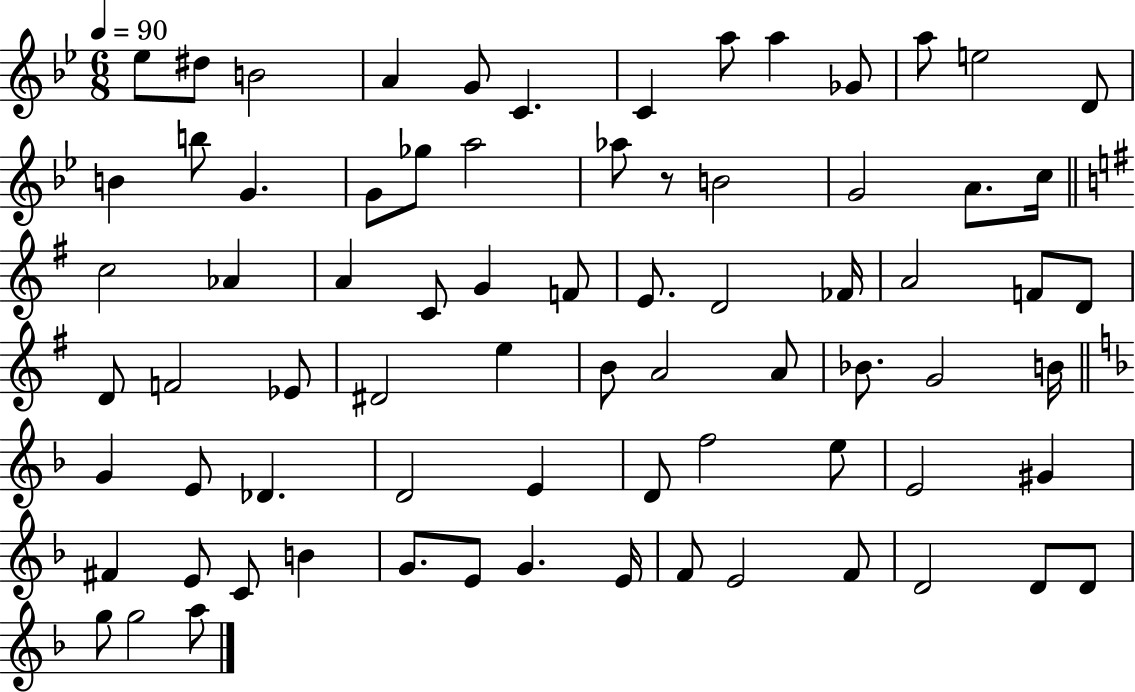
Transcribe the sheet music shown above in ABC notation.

X:1
T:
M:6/8
L:1/8
Q:1/4=90
K:Bb
e ^d =B4 | A2 G C3 | C2 a a2 _G | a =e4 D |
=B2 =b G3 | G _g a4 | _a z =B4 | G4 A3/2 c/2 ||
K:G
c4 _A2 | A2 C G2 =F | E3/2 D4 _F/2 | A4 =F D |
D =F4 _E | ^D4 e2 | B A4 A | _B3/2 G4 =B/2 ||
K:F
G2 E _D3 | D4 E2 | D f4 e | E4 ^G2 |
^F2 E C =B2 | G3/2 E G3 E/2 | F E4 F | D4 D D |
g g4 a |]